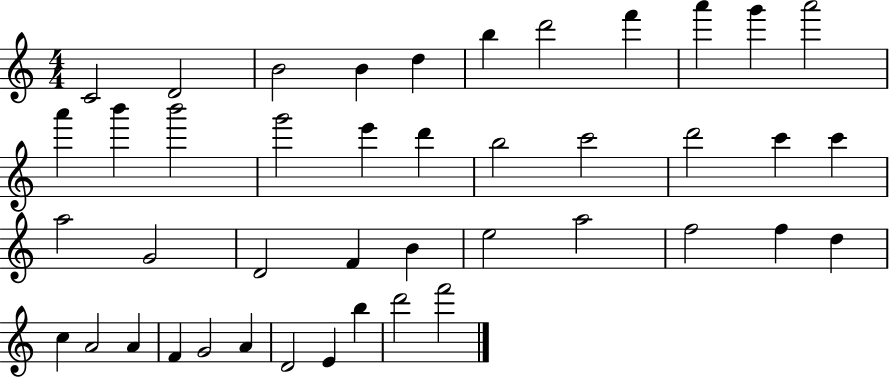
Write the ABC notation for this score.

X:1
T:
M:4/4
L:1/8
K:C
C4 D4 | B4 B2 d2 | b2 d'4 f'2 | a'2 g'2 a'4 |
a'2 b'2 b'4 | g'4 e'2 d'2 | b4 c'4 | d'4 c'2 c'2 |
a4 G4 | D4 F2 B2 | e4 a4 | f4 f2 d2 |
c2 A4 A2 | F2 G4 A2 | D4 E2 b2 | d'4 f'4 |]